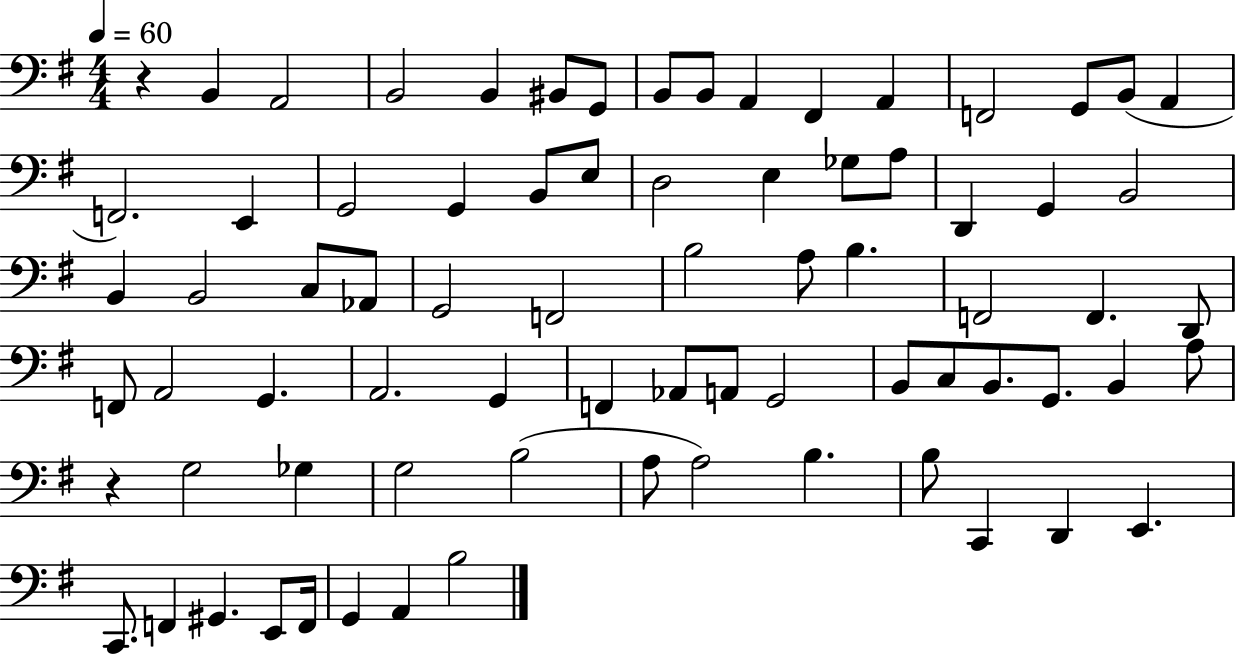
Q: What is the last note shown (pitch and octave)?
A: B3